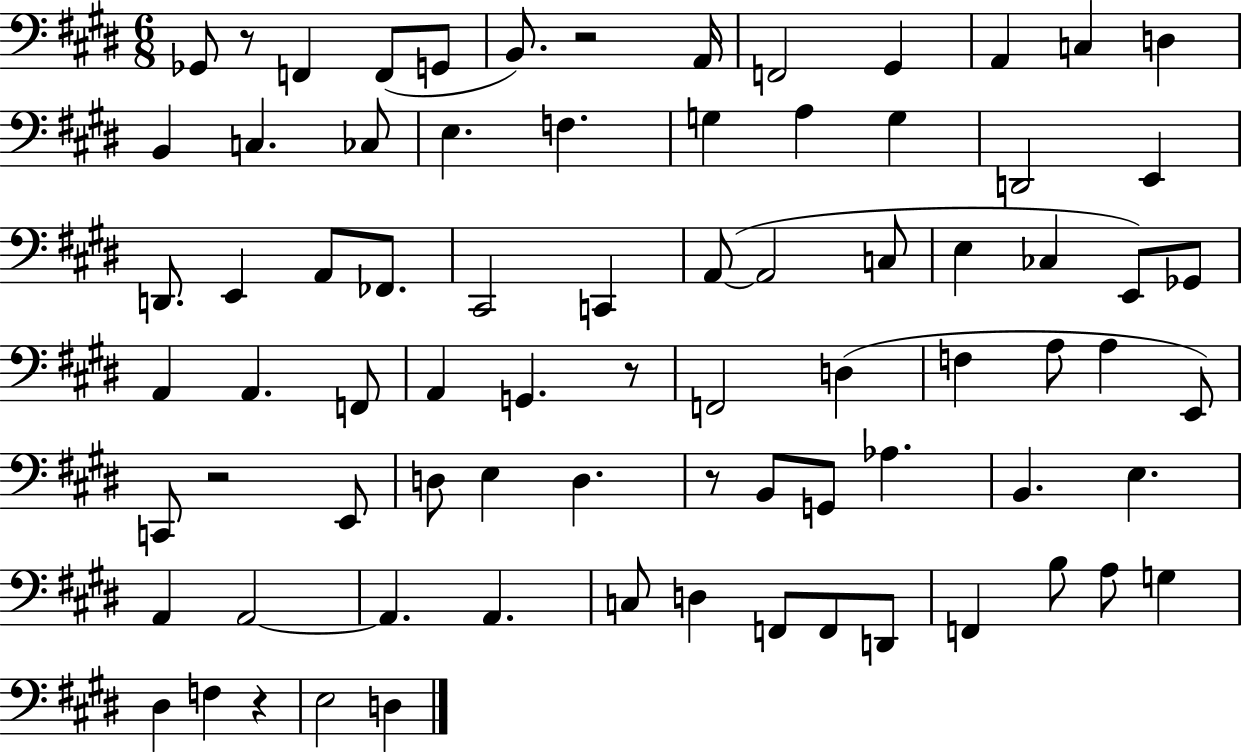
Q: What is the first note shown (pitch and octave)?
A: Gb2